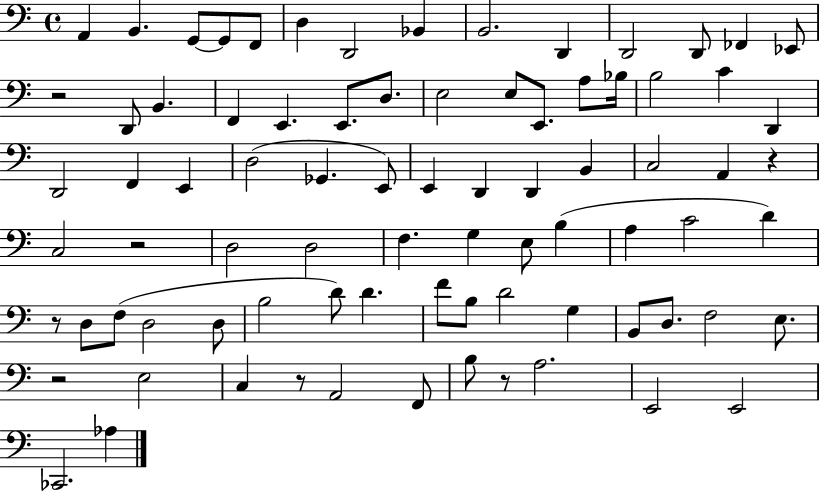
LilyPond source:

{
  \clef bass
  \time 4/4
  \defaultTimeSignature
  \key c \major
  a,4 b,4. g,8~ g,8 f,8 | d4 d,2 bes,4 | b,2. d,4 | d,2 d,8 fes,4 ees,8 | \break r2 d,8 b,4. | f,4 e,4. e,8. d8. | e2 e8 e,8. a8 bes16 | b2 c'4 d,4 | \break d,2 f,4 e,4 | d2( ges,4. e,8) | e,4 d,4 d,4 b,4 | c2 a,4 r4 | \break c2 r2 | d2 d2 | f4. g4 e8 b4( | a4 c'2 d'4) | \break r8 d8 f8( d2 d8 | b2 d'8) d'4. | f'8 b8 d'2 g4 | b,8 d8. f2 e8. | \break r2 e2 | c4 r8 a,2 f,8 | b8 r8 a2. | e,2 e,2 | \break ces,2. aes4 | \bar "|."
}